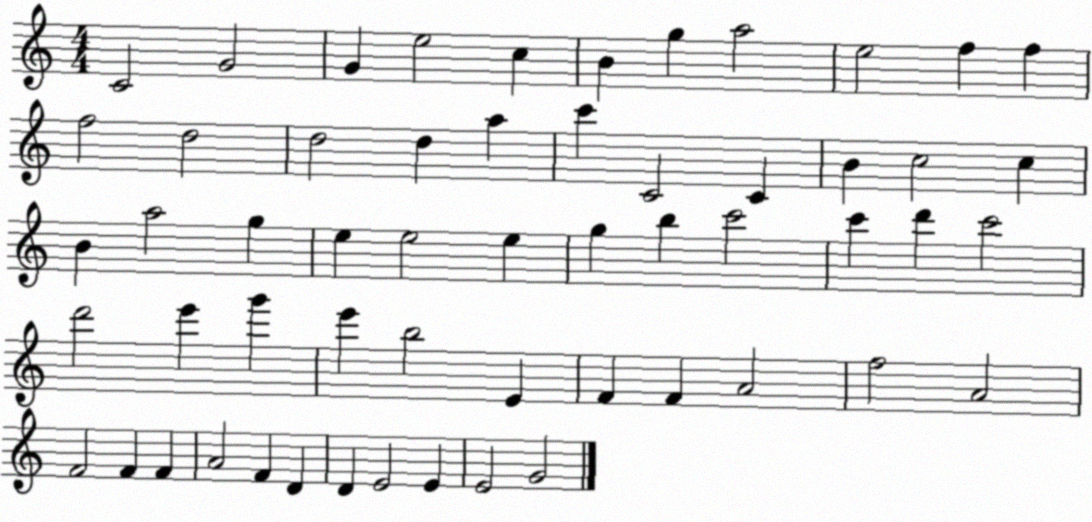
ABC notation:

X:1
T:
M:4/4
L:1/8
K:C
C4 G4 | G2 e4 c2 | B2 g2 a4 | e4 f2 f2 |
f4 d4 | d4 d2 a2 | c'2 C4 C2 | B2 c4 c2 |
B2 a4 g2 | e2 e4 e2 | g2 b2 c'4 | c'2 d'2 c'4 |
d'4 e'2 g'2 | e'2 b4 E2 | F2 F2 A4 | f4 A4 |
F4 F2 F2 | A4 F2 D2 | D2 E4 E2 | E4 G4 |]